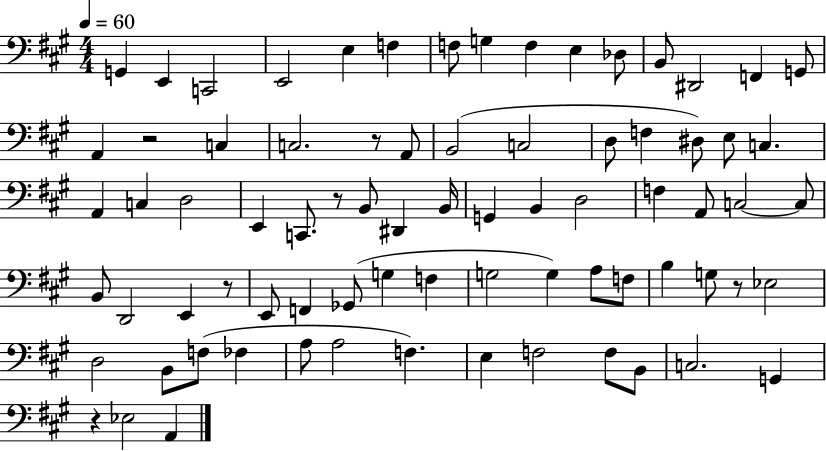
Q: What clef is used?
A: bass